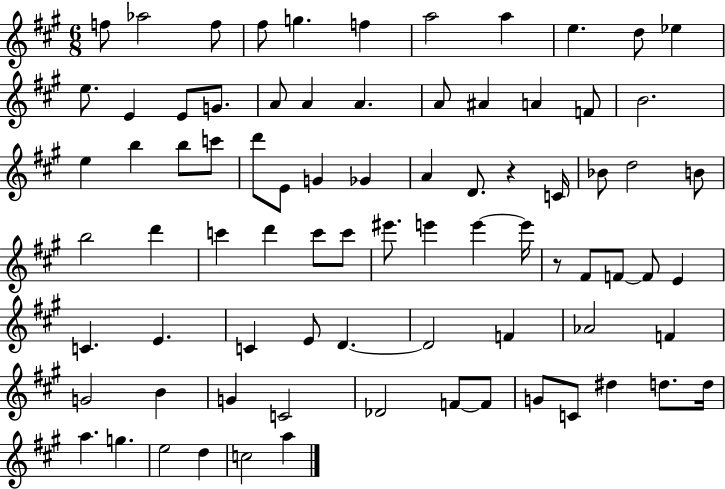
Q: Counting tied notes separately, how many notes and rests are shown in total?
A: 80